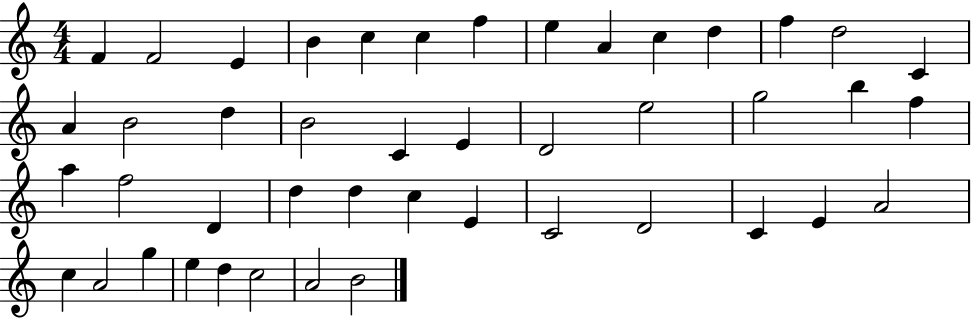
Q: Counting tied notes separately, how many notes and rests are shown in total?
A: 45